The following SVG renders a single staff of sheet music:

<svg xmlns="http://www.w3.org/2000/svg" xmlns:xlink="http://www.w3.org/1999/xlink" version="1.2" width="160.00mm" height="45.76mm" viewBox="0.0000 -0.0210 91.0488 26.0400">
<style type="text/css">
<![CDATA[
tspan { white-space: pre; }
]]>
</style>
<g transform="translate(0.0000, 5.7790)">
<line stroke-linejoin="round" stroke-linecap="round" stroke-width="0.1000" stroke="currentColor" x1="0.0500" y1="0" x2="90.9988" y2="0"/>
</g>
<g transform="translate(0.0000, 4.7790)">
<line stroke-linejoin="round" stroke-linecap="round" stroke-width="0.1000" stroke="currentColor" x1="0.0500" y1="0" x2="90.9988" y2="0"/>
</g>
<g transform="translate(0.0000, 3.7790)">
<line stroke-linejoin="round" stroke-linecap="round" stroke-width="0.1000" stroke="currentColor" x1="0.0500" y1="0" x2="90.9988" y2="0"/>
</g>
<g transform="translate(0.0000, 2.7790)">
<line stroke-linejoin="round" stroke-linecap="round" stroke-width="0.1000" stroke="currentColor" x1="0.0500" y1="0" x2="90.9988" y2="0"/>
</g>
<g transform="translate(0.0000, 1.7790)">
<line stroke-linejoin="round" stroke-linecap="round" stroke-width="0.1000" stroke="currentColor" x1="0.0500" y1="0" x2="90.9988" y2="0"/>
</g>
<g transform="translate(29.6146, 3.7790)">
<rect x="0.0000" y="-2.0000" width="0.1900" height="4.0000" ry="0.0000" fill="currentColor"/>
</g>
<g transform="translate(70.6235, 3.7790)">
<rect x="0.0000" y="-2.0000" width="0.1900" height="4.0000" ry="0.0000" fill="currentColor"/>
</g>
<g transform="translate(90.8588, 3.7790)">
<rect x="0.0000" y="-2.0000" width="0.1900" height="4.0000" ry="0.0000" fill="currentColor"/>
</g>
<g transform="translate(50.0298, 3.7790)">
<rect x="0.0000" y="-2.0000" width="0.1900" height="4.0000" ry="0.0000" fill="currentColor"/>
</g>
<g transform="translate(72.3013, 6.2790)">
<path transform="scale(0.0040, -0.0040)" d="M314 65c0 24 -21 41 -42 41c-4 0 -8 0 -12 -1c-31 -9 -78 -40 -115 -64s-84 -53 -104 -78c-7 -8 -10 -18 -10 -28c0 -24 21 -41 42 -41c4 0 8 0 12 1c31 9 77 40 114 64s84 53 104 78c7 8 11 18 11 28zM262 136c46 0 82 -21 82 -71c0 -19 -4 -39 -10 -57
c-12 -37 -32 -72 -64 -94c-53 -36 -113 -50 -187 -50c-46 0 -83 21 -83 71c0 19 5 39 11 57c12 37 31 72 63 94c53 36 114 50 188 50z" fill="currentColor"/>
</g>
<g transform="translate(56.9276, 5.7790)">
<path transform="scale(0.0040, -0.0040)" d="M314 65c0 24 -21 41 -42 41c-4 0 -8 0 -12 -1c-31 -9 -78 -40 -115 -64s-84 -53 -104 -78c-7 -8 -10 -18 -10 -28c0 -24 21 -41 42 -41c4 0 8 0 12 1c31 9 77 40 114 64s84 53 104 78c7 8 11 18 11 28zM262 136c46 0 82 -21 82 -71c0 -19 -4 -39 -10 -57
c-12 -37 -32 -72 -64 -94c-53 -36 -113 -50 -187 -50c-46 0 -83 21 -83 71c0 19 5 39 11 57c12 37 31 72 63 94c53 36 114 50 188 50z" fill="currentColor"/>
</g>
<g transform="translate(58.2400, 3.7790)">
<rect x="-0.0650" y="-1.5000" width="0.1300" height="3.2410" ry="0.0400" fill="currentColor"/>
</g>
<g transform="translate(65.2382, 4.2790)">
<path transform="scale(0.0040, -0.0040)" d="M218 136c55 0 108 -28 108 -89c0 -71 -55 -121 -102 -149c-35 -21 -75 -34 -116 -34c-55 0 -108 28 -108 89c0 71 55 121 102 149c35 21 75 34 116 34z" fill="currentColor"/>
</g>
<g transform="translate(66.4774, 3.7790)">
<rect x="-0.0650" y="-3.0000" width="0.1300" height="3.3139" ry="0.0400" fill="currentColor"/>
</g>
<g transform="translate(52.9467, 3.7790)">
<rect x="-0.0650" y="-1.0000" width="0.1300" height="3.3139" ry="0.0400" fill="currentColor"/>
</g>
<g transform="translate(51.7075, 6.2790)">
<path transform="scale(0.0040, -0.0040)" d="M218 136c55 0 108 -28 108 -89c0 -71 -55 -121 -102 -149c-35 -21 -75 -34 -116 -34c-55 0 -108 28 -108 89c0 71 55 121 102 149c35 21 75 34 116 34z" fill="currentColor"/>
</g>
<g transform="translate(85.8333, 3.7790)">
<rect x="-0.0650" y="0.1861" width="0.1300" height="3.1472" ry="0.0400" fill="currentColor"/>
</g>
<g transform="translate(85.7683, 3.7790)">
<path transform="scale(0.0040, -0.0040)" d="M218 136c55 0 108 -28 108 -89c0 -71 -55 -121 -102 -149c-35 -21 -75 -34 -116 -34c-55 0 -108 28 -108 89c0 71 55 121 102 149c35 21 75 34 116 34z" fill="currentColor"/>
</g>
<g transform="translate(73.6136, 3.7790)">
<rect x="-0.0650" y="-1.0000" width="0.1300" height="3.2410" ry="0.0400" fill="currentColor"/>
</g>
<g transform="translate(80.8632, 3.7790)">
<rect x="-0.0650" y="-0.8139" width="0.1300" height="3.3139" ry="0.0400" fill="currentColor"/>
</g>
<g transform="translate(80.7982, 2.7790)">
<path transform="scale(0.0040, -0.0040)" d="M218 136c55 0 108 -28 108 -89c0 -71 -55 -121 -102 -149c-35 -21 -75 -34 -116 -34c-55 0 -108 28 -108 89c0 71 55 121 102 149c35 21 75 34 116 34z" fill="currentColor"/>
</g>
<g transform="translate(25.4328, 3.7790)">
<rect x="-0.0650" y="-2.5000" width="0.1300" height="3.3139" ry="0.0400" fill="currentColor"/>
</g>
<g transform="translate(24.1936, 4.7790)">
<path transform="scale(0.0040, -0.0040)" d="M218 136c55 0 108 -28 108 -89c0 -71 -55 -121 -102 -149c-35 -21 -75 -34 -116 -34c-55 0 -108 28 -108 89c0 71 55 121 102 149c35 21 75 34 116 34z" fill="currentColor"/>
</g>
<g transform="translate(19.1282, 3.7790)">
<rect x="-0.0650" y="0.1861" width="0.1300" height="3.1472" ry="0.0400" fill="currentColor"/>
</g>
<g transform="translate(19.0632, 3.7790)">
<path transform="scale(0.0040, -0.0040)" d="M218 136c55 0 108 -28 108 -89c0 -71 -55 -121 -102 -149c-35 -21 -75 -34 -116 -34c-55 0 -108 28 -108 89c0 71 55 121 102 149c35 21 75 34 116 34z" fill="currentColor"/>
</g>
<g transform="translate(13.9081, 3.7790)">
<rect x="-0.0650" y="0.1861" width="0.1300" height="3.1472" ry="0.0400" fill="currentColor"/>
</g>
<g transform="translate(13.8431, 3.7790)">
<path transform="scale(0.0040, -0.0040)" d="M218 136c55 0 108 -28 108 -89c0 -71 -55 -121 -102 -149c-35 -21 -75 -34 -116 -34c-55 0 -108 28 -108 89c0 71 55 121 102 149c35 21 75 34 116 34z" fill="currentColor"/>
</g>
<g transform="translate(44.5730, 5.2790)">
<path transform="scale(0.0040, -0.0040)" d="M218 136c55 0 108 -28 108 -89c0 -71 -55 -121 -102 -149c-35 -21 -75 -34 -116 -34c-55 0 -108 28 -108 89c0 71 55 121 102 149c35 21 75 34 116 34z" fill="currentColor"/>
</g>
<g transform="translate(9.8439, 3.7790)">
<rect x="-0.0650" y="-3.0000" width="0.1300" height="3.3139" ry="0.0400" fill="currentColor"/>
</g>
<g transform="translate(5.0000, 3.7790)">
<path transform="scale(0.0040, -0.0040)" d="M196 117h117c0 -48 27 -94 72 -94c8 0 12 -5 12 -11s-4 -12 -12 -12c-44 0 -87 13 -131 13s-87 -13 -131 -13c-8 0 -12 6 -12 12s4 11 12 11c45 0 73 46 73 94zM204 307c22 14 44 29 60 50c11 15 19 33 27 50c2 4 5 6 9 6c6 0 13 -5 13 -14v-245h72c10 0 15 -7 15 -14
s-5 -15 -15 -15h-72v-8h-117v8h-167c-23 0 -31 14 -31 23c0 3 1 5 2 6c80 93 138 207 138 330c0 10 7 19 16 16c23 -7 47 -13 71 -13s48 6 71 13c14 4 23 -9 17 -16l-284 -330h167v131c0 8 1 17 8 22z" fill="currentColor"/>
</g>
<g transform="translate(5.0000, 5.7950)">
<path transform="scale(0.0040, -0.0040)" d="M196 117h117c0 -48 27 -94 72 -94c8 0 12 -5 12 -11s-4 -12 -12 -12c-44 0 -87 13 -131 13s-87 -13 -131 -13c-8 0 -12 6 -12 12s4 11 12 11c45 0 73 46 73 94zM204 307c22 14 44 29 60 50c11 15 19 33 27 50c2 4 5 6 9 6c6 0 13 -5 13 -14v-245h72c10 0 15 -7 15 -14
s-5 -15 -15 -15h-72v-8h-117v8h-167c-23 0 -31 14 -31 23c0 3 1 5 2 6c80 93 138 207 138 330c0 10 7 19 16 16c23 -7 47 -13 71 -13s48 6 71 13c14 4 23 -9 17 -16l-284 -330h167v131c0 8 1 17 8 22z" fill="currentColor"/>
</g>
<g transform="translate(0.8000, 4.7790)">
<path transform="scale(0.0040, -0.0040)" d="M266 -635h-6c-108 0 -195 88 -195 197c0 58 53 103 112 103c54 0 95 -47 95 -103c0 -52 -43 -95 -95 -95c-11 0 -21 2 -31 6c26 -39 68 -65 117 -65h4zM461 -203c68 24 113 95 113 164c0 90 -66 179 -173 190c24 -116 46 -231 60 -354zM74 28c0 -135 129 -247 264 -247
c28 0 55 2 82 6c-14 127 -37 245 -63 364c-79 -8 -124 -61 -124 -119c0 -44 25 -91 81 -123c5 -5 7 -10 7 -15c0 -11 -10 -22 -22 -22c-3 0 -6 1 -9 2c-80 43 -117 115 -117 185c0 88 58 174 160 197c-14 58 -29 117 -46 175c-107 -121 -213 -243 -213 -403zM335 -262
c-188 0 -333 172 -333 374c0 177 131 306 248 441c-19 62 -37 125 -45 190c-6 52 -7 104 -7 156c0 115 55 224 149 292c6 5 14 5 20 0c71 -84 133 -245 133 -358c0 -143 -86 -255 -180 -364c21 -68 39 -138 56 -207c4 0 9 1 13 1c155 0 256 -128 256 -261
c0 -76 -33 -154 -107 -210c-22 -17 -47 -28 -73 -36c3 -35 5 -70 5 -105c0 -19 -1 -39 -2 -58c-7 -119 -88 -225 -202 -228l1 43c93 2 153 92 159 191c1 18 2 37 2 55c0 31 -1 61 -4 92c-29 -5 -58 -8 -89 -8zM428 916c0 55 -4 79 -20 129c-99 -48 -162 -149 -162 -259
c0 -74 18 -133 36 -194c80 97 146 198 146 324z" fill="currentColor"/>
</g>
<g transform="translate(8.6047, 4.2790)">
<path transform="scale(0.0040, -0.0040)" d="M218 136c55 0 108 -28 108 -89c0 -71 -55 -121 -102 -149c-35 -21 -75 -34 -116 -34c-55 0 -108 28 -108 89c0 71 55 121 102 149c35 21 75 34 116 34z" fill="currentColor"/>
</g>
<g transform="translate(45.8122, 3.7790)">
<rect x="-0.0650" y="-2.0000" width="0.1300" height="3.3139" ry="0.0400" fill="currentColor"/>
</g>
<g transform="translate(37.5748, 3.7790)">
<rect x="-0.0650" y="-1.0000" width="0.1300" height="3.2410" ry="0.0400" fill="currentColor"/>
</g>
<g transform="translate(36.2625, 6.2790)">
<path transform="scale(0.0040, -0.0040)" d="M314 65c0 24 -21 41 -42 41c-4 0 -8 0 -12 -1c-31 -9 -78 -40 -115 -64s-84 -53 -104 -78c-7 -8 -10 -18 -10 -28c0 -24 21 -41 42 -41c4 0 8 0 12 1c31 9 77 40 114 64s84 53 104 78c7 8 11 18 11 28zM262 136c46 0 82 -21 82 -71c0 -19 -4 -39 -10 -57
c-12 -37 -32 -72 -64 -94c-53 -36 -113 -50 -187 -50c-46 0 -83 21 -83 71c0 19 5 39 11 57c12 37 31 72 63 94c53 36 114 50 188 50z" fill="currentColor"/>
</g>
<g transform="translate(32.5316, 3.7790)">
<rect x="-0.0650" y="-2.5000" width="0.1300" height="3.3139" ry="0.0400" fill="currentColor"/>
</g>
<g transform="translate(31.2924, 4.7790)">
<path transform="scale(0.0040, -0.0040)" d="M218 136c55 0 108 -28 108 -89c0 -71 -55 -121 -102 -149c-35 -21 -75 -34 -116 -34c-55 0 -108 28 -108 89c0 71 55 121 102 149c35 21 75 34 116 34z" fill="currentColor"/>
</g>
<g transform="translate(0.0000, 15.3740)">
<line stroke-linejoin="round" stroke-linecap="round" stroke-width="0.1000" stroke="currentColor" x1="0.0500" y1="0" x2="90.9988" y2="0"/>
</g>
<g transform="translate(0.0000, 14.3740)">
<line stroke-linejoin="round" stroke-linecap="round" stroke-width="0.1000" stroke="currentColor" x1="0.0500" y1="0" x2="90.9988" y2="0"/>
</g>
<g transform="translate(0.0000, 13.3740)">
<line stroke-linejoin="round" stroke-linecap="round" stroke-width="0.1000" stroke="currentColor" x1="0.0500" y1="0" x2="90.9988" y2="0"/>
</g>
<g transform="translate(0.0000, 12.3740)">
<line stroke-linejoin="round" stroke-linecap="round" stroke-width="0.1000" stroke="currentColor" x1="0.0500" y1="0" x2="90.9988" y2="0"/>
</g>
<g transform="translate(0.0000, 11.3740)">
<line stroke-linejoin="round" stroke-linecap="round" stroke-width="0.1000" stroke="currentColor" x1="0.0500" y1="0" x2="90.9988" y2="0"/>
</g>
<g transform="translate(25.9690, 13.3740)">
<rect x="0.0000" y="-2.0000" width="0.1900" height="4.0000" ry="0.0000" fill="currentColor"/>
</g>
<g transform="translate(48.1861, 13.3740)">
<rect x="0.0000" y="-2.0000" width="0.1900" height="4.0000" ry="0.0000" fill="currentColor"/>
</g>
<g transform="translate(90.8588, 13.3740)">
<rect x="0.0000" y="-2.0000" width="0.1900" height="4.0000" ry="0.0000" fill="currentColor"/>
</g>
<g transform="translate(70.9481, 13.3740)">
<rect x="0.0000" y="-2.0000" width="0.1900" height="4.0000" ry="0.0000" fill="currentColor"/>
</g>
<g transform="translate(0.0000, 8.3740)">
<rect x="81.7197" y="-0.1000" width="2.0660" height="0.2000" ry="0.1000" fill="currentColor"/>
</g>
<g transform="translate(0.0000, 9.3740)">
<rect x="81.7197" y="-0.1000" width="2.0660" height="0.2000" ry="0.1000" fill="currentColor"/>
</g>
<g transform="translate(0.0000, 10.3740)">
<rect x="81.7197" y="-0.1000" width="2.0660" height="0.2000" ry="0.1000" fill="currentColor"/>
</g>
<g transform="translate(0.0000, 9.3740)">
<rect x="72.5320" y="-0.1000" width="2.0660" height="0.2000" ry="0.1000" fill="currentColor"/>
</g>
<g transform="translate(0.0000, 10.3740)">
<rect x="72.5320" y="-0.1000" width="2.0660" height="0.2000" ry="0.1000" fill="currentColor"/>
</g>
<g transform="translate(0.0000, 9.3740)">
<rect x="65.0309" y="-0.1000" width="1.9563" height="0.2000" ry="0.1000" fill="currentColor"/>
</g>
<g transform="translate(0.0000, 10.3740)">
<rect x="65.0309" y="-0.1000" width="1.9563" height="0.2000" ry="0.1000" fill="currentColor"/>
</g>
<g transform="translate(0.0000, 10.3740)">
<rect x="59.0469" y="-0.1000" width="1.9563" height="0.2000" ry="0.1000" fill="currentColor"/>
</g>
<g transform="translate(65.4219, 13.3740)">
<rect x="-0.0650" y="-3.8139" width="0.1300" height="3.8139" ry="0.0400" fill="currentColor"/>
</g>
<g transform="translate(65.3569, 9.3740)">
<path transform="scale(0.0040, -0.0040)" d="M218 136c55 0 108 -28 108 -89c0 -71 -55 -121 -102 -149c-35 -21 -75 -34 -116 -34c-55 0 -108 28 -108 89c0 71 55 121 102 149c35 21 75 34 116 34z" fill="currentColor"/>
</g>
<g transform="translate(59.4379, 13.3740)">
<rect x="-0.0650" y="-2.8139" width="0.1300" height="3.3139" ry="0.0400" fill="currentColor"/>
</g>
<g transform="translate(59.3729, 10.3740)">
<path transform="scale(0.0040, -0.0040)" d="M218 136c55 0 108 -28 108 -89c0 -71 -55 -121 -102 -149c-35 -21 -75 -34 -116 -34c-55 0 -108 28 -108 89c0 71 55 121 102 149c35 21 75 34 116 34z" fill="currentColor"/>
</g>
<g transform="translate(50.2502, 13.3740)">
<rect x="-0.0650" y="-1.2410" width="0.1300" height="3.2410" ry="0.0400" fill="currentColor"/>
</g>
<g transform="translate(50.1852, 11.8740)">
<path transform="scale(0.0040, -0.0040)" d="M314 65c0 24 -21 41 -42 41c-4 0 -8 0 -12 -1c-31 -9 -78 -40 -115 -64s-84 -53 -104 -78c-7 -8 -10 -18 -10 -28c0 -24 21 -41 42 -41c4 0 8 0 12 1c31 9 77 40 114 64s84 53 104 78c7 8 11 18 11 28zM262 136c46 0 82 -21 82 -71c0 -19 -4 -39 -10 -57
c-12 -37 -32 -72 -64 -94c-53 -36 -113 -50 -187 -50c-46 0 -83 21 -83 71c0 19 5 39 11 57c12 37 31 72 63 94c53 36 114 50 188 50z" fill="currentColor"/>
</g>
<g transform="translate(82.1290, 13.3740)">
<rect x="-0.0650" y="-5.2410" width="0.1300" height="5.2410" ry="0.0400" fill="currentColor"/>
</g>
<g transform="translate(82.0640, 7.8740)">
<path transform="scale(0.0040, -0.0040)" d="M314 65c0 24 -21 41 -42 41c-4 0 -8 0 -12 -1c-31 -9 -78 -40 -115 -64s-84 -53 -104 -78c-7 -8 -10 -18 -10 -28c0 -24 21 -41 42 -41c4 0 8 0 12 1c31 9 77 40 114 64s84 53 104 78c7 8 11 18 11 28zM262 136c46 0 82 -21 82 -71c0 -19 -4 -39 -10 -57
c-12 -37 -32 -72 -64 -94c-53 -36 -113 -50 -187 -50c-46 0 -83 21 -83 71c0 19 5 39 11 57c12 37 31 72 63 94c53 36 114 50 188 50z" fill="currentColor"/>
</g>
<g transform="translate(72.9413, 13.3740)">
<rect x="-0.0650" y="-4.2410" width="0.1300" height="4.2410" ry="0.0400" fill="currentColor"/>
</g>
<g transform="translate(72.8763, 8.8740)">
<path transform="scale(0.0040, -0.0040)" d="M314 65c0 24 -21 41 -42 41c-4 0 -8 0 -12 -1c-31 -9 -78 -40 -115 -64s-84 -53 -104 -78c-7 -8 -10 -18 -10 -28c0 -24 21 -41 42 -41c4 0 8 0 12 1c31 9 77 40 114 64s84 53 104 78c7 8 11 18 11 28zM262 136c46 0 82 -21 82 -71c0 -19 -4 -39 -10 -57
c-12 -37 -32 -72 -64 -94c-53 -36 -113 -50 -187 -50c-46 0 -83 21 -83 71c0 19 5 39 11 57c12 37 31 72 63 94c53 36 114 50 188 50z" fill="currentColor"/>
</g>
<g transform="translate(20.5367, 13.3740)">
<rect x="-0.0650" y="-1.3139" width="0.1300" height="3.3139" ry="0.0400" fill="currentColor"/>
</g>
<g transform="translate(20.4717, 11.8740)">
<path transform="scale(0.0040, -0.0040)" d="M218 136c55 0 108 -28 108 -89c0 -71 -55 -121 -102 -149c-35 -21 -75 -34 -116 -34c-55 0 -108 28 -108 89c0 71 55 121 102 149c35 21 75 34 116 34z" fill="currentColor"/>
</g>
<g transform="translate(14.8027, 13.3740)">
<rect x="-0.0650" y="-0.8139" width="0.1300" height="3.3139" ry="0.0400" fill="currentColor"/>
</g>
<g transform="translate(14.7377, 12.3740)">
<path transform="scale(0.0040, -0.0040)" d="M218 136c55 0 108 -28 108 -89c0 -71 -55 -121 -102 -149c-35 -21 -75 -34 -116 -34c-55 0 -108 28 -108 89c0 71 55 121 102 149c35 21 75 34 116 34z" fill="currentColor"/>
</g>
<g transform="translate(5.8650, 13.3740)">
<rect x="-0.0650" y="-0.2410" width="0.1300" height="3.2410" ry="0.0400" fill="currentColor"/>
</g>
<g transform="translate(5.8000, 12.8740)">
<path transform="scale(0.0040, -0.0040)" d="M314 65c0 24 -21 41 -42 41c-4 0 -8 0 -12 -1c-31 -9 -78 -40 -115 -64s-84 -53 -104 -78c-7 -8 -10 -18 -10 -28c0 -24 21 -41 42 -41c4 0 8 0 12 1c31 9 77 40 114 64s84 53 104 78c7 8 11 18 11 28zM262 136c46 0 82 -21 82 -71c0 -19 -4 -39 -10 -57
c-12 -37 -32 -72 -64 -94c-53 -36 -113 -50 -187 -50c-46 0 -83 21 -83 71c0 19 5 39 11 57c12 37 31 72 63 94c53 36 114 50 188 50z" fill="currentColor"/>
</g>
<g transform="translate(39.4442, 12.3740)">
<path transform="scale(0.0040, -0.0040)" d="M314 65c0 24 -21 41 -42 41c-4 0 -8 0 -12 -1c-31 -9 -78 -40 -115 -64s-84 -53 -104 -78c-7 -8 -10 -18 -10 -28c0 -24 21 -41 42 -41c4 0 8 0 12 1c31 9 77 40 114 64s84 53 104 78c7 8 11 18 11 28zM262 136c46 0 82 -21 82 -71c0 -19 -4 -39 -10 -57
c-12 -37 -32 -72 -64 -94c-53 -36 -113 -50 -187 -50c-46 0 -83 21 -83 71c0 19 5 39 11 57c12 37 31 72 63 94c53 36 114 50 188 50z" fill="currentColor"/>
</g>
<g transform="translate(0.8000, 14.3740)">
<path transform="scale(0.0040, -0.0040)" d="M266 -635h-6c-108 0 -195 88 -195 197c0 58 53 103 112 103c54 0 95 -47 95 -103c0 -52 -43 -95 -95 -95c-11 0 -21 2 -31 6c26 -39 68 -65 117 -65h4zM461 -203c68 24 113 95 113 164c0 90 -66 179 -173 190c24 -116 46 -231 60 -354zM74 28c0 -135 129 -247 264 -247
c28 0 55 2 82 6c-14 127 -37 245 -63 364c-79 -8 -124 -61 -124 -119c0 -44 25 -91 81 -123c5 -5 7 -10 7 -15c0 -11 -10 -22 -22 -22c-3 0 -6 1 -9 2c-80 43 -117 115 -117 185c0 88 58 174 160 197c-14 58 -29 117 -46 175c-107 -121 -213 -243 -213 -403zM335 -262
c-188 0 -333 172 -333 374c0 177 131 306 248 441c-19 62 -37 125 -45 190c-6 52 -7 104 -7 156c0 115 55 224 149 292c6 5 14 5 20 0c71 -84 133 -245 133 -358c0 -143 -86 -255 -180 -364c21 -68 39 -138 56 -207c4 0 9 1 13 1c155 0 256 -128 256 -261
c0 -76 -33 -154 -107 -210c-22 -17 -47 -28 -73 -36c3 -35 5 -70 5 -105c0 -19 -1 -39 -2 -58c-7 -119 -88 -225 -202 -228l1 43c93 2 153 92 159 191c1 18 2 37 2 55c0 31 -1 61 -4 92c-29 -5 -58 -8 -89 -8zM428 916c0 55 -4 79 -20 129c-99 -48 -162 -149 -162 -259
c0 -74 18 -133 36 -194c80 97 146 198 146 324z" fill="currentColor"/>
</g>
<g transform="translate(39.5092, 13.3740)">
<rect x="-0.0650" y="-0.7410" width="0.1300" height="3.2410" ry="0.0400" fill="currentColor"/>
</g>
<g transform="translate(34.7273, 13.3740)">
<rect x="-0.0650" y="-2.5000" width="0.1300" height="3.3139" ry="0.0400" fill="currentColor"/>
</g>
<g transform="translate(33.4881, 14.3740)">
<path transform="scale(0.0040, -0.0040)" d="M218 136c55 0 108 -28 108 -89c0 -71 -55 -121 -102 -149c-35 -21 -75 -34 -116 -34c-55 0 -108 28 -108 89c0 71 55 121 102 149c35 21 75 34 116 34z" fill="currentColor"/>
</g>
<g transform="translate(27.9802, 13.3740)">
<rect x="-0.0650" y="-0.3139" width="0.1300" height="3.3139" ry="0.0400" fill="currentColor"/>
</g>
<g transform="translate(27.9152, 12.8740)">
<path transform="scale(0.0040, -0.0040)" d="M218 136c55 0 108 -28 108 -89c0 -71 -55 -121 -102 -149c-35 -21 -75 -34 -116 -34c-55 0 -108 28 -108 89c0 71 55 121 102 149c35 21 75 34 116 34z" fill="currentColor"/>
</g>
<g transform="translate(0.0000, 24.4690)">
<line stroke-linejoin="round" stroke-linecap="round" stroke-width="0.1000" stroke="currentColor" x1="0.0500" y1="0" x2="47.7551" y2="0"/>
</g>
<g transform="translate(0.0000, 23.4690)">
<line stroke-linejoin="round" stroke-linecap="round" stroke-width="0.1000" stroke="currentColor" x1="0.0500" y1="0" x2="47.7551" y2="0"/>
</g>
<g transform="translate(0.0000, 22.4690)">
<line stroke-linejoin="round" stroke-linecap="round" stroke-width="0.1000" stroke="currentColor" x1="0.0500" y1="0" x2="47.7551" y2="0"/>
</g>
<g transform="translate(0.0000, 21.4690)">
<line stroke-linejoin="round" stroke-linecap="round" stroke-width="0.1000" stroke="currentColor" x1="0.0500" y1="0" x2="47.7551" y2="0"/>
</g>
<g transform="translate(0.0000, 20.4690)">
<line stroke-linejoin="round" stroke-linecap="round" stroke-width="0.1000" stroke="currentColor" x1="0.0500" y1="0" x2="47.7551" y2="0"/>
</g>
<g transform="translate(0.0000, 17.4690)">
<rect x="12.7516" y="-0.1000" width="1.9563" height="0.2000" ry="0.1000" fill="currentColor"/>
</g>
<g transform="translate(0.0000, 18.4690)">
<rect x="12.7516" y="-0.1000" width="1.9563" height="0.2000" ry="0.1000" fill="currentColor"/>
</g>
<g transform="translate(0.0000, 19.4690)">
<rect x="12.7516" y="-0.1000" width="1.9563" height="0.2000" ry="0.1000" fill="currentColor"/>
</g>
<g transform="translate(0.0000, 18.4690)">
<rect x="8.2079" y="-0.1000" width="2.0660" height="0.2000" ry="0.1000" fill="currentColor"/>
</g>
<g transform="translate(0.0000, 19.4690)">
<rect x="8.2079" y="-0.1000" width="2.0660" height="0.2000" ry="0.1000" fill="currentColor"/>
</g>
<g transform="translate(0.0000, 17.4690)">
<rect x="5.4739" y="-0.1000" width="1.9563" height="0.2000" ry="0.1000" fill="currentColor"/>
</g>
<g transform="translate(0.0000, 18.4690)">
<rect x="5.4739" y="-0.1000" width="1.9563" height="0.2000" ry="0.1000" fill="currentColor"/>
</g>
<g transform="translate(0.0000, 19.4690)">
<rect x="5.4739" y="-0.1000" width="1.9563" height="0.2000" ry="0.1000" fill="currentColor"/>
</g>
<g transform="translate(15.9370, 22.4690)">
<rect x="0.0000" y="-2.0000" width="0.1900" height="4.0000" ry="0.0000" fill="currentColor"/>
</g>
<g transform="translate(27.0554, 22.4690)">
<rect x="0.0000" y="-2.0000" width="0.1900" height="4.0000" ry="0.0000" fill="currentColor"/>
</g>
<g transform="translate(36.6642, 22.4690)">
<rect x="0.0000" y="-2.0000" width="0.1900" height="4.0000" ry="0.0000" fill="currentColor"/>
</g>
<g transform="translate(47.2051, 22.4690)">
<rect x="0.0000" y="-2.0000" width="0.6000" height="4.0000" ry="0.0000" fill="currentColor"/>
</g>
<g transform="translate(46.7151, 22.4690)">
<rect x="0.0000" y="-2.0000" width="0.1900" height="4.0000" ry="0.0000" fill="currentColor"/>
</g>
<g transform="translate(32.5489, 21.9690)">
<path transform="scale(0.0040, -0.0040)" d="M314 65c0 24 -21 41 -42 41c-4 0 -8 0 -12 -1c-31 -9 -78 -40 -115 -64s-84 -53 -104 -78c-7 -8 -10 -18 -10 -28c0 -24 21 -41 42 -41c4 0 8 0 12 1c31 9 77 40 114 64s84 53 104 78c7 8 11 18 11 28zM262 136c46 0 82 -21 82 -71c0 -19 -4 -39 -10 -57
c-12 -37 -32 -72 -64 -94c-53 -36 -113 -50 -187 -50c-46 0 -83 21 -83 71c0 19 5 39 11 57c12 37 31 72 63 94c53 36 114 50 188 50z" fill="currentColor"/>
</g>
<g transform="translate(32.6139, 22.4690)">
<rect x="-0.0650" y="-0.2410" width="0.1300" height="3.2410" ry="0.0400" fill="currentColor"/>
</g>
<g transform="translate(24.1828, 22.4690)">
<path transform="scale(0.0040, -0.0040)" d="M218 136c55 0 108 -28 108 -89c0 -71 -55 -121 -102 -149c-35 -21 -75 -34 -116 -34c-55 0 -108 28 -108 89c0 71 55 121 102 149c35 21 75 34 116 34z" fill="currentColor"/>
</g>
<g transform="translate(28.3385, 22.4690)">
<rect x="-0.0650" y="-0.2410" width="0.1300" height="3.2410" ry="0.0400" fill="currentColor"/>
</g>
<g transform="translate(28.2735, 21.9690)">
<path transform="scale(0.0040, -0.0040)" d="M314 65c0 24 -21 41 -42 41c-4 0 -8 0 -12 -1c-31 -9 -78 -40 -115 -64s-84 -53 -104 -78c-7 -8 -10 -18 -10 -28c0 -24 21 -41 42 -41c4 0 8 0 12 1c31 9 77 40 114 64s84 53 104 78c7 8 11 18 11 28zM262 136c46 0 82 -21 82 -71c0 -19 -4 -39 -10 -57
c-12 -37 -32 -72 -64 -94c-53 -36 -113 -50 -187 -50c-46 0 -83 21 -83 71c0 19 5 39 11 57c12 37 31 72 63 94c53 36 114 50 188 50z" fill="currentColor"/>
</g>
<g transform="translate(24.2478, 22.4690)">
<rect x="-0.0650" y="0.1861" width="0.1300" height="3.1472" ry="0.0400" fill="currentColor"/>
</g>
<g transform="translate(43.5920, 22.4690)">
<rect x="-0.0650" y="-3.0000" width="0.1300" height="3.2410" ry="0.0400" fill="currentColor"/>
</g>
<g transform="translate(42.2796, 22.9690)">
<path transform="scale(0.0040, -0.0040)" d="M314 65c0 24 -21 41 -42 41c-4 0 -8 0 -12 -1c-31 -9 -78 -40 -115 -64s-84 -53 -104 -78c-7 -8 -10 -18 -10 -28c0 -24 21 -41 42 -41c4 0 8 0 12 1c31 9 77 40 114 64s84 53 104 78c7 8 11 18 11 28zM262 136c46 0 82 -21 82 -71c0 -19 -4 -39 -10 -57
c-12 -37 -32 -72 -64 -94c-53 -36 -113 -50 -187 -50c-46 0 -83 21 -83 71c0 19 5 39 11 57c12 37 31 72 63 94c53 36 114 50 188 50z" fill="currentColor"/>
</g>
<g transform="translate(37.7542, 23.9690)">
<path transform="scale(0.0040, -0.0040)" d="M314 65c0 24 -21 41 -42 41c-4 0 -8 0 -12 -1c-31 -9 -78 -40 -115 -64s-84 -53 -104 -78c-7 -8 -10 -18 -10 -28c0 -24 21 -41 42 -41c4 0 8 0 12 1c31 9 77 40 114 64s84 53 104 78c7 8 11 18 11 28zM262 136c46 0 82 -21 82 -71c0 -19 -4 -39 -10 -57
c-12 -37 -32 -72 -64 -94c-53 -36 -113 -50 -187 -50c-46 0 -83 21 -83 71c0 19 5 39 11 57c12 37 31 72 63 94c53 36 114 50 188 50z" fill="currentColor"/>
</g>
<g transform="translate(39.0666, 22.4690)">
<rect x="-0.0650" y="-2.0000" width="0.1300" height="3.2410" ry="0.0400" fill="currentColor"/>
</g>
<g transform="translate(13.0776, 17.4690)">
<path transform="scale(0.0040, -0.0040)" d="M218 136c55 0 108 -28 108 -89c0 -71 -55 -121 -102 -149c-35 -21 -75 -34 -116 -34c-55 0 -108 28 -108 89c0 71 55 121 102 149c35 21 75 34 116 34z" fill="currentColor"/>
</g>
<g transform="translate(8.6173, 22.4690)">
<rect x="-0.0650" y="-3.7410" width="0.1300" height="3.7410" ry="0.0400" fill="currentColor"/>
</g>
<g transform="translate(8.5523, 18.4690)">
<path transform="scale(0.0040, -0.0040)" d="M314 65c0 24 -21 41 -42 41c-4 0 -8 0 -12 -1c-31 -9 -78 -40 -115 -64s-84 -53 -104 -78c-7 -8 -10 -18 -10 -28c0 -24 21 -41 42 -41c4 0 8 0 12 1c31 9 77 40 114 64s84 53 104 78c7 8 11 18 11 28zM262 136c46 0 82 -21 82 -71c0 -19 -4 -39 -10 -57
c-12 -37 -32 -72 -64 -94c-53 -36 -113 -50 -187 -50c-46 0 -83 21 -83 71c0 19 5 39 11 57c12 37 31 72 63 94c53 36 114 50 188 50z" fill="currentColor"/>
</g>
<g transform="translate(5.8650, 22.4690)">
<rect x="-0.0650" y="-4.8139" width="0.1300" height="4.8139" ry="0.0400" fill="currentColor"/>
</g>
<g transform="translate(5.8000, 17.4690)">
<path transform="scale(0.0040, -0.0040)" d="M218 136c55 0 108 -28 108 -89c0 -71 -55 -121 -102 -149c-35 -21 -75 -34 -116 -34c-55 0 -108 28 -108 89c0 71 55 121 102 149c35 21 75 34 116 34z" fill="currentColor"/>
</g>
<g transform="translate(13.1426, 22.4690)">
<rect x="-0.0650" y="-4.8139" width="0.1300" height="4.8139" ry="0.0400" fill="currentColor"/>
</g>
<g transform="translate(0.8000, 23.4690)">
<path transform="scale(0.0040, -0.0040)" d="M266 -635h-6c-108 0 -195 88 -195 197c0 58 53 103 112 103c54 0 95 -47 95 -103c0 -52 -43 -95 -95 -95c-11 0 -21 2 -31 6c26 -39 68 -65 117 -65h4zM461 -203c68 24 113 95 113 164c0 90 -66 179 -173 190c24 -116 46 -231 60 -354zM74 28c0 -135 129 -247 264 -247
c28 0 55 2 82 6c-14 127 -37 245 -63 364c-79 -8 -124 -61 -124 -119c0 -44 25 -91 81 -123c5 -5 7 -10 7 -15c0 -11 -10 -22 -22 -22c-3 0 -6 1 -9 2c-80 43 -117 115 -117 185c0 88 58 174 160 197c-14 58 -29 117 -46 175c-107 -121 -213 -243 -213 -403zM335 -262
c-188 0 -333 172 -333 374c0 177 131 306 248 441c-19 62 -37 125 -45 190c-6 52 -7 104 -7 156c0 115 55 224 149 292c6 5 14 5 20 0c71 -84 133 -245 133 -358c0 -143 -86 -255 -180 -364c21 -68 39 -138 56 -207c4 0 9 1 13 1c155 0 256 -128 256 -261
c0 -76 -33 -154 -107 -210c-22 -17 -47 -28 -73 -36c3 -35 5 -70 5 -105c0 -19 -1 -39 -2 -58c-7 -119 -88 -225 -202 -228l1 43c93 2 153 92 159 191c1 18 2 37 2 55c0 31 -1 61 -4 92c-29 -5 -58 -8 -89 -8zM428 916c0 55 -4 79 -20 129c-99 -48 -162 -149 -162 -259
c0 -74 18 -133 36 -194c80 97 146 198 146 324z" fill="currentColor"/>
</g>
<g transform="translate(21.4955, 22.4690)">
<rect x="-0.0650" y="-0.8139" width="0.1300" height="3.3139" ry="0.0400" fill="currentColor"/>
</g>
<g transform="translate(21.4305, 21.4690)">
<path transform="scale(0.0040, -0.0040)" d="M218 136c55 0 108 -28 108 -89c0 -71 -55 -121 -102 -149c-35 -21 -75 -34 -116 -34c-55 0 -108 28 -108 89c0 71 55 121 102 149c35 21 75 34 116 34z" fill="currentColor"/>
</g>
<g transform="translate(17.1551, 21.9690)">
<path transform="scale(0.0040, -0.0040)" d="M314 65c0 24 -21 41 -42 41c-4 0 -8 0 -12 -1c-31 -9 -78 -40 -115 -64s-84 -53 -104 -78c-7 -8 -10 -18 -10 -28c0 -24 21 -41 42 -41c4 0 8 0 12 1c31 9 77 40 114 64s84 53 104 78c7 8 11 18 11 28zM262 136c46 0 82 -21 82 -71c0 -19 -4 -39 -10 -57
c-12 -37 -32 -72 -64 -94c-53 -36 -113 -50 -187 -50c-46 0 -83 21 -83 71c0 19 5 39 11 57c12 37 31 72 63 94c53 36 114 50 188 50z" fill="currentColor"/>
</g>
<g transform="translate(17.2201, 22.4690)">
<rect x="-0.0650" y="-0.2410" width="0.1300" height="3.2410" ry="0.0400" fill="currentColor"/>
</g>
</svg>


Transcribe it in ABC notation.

X:1
T:
M:4/4
L:1/8
K:C
A2 B2 B2 G2 | G2 D4 F2 | D2 E4 A2 | D4 d2 B2 |
c4 d2 e2 | c2 G2 d4 | e4 a2 c'2 | d'4 f'4 |
e'2 c'4 e'2 | c4 d2 B2 | c4 c4 | F4 A4 |]